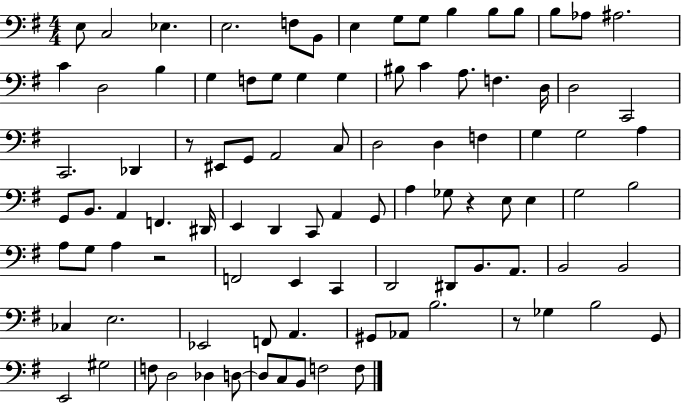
E3/e C3/h Eb3/q. E3/h. F3/e B2/e E3/q G3/e G3/e B3/q B3/e B3/e B3/e Ab3/e A#3/h. C4/q D3/h B3/q G3/q F3/e G3/e G3/q G3/q B#3/e C4/q A3/e. F3/q. D3/s D3/h C2/h C2/h. Db2/q R/e E#2/e G2/e A2/h C3/e D3/h D3/q F3/q G3/q G3/h A3/q G2/e B2/e. A2/q F2/q. D#2/s E2/q D2/q C2/e A2/q G2/e A3/q Gb3/e R/q E3/e E3/q G3/h B3/h A3/e G3/e A3/q R/h F2/h E2/q C2/q D2/h D#2/e B2/e. A2/e. B2/h B2/h Cb3/q E3/h. Eb2/h F2/e A2/q. G#2/e Ab2/e B3/h. R/e Gb3/q B3/h G2/e E2/h G#3/h F3/e D3/h Db3/q D3/e D3/e C3/e B2/e F3/h F3/e